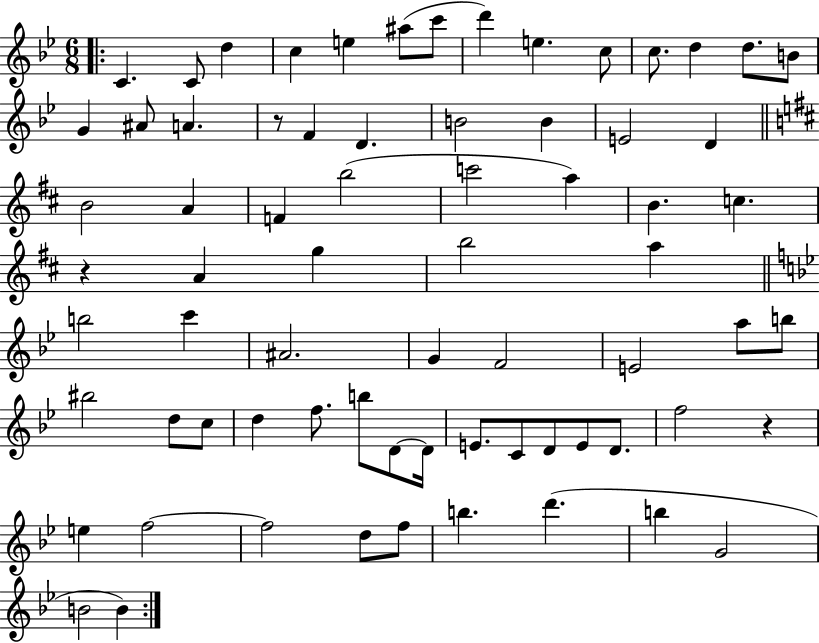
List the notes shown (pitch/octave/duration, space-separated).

C4/q. C4/e D5/q C5/q E5/q A#5/e C6/e D6/q E5/q. C5/e C5/e. D5/q D5/e. B4/e G4/q A#4/e A4/q. R/e F4/q D4/q. B4/h B4/q E4/h D4/q B4/h A4/q F4/q B5/h C6/h A5/q B4/q. C5/q. R/q A4/q G5/q B5/h A5/q B5/h C6/q A#4/h. G4/q F4/h E4/h A5/e B5/e B#5/h D5/e C5/e D5/q F5/e. B5/e D4/e D4/s E4/e. C4/e D4/e E4/e D4/e. F5/h R/q E5/q F5/h F5/h D5/e F5/e B5/q. D6/q. B5/q G4/h B4/h B4/q